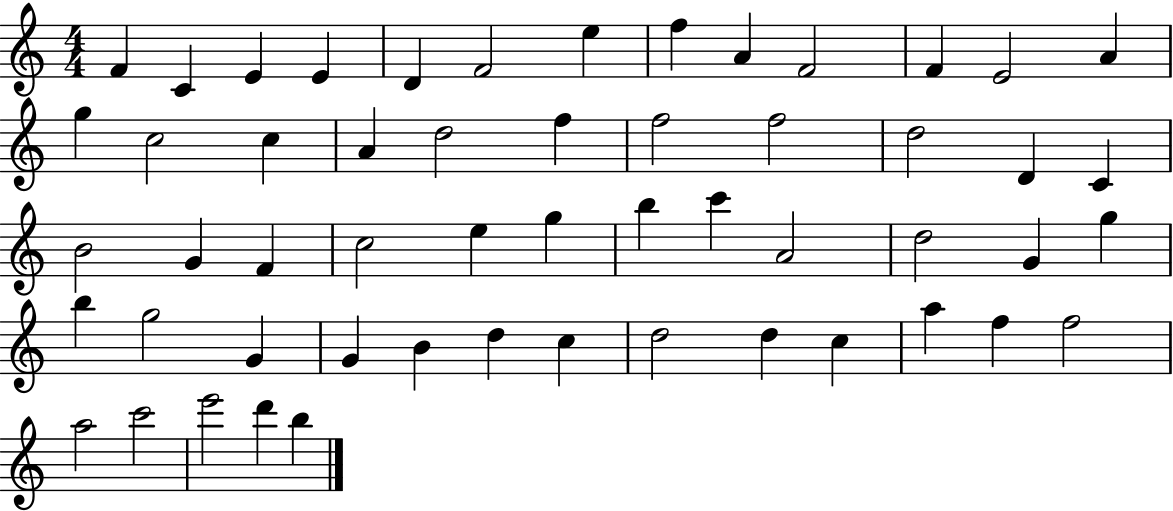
X:1
T:
M:4/4
L:1/8
K:C
F2 C2 E2 E2 | D2 F4 e2 | f2 A2 F4 | F2 E4 A2 |
g2 c4 c2 | A2 d4 f2 | f4 f4 | d4 D2 C2 |
B4 G2 F2 | c4 e2 g2 | b2 c'2 A4 | d4 G2 g2 |
b2 g4 G2 | G2 B2 d2 c2 | d4 d2 c2 | a2 f2 f4 |
a4 c'4 | e'4 d'2 b2 |]